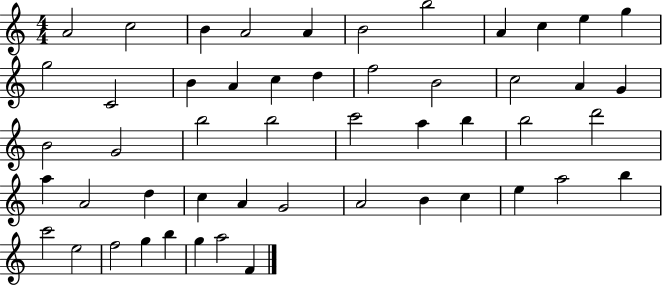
{
  \clef treble
  \numericTimeSignature
  \time 4/4
  \key c \major
  a'2 c''2 | b'4 a'2 a'4 | b'2 b''2 | a'4 c''4 e''4 g''4 | \break g''2 c'2 | b'4 a'4 c''4 d''4 | f''2 b'2 | c''2 a'4 g'4 | \break b'2 g'2 | b''2 b''2 | c'''2 a''4 b''4 | b''2 d'''2 | \break a''4 a'2 d''4 | c''4 a'4 g'2 | a'2 b'4 c''4 | e''4 a''2 b''4 | \break c'''2 e''2 | f''2 g''4 b''4 | g''4 a''2 f'4 | \bar "|."
}